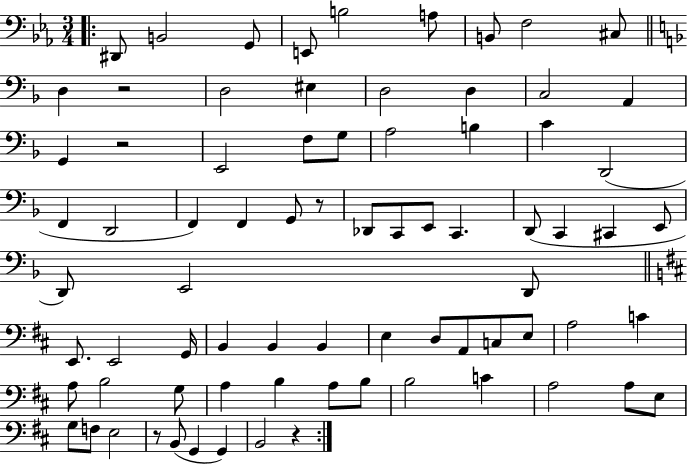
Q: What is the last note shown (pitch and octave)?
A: B2